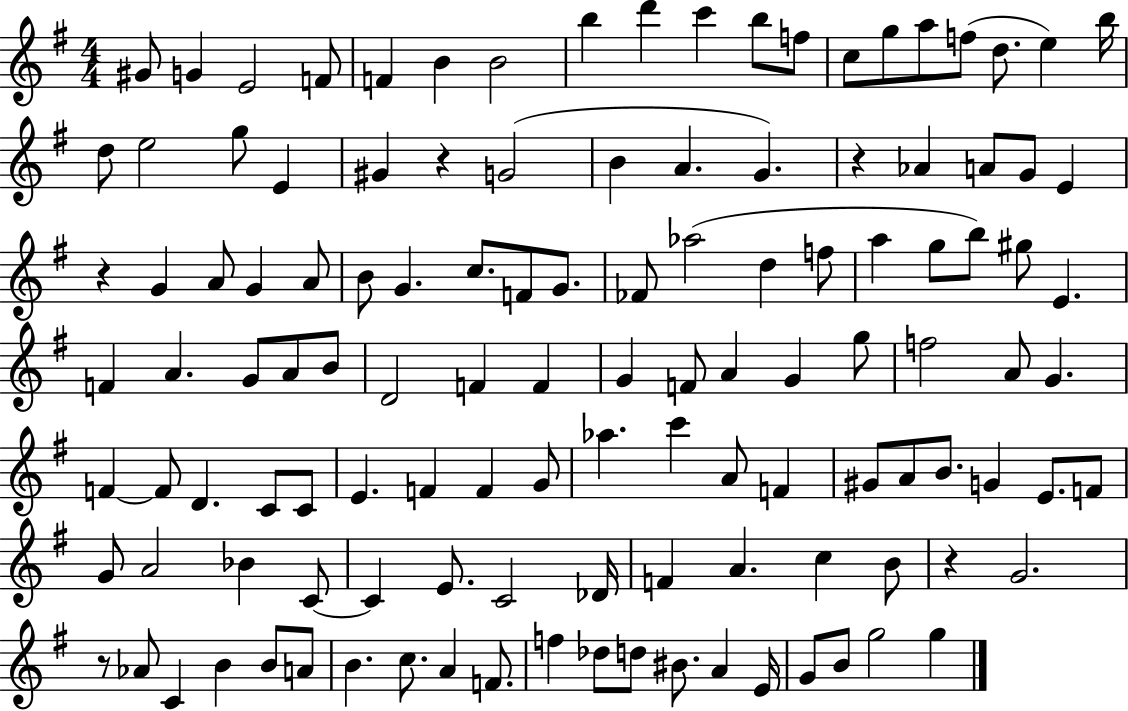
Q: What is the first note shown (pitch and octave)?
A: G#4